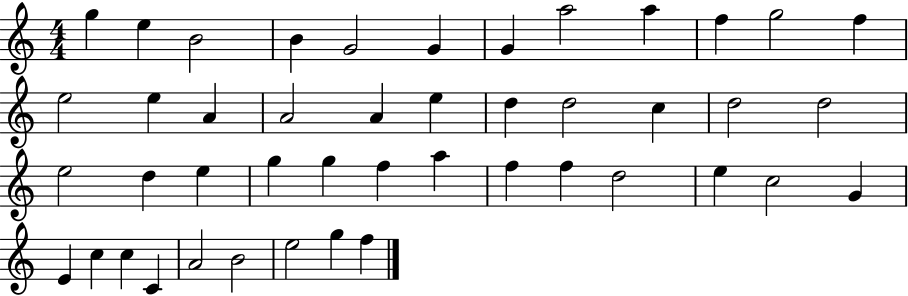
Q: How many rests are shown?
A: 0